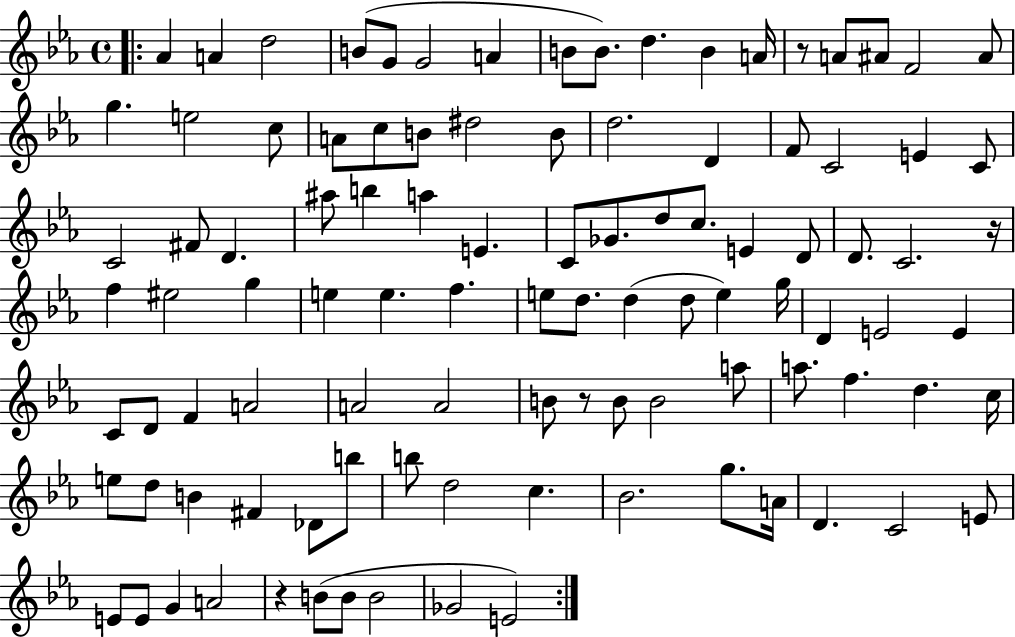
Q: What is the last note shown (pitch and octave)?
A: E4